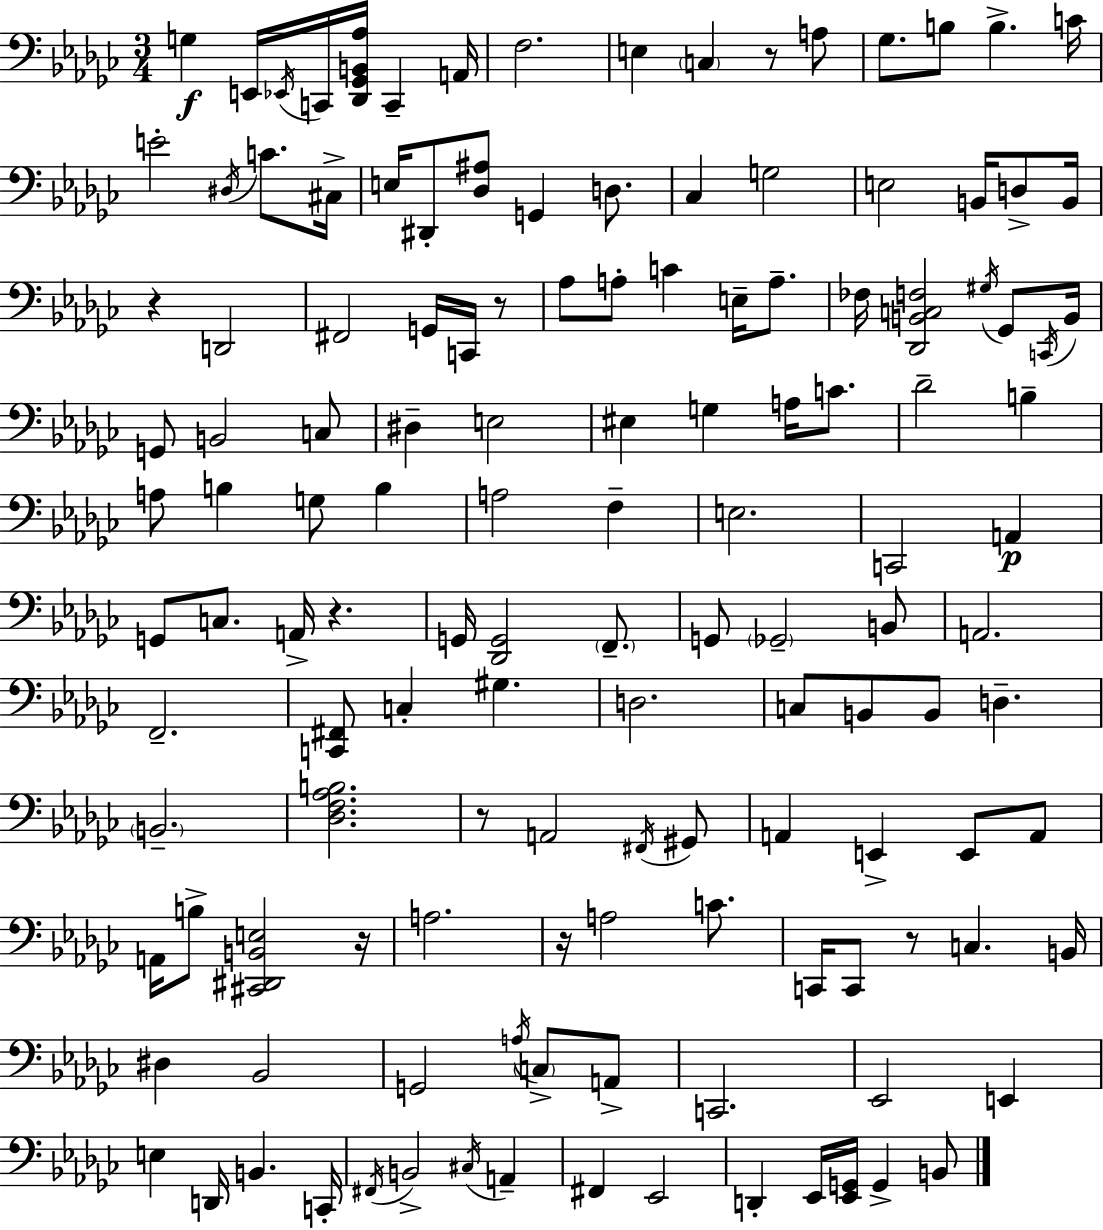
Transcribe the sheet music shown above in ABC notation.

X:1
T:
M:3/4
L:1/8
K:Ebm clef=bass
!f!=G,2 =E,,/2 {/_E,,/2} =C,,/2 [D,,_G,,=B,,A,]/2 !tenuto!=C,,2 =A,,/2 | F,6 | =E,2 =C,2 z =A, | G,3/2 =B, !accent!=B,3 =C/2 |
.=E4 {/^D,/2} =C3/2 !accent!^C,/2 | =E,/2 .^D,, [_D,^A,] =G,,2 =D,3/2 | C,2 =G,4 | =E,4 =B,,/2 !accent!=D, =B,,/2 |
z2 =D,,4 | ^F,,4 =G,,/2 =C,,/2 z | A, .=A, =C2 !tenuto!=E,/2 !tenuto!=A,3/2 | _F,/2 [D,,=B,,=C,=F,]4 {/^G,/2} _G,, {/=C,,/2} =B,,/2 |
=G,, =B,,4 =C, | !tenuto!^D,2 =E,4 | ^E,2 =G,2 =A,/2 =C3/2 | !tenuto!D4 !tenuto!=B,2 |
=A, =B,2 =G, =B,2 | =A,4 !tenuto!F,2 | =E,6 | =C,,4 !p!=A,,2 |
=G,, =C,3/2 !accent!=A,,/2 z3 | =G,,/2 [D,,=G,,]4 !tenuto!F,,3/2 | =G,, !tenuto!_G,,4 =B,, | =A,,6 |
!tenuto!F,,6 | [=C,,^F,,] .=C,2 ^G,3 | =D,6 | =C, =B,, =B,, !tenuto!=D,3 |
!tenuto!=B,,6 | [D,F,A,=B,]6 | z =A,,4 {/^F,,/2} ^G,, | =A,,2 !accent!=E,,2 =E,, =A,, |
=A,,/2 !accent!=B, [^C,,^D,,=B,,=E,]4 z/2 | =A,6 | z/2 =A,4 =C3/2 | =C,,/2 =C,, z =C,3 =B,,/2 |
^D,2 B,,4 | =G,,4 {/=A,/2} !accent!=C, !accent!=A,, | =C,,6 | E,,4 =E,,2 |
=E,2 =D,,/2 =B,,3 .=C,,/2 | {/^F,,/2} !accent!=B,,4 {/^C,/2} !tenuto!=A,,2 | ^F,,2 E,,4 | .=D,,2 E,,/2 [E,,=G,,]/2 !accent!=G,,2 =B,, |]